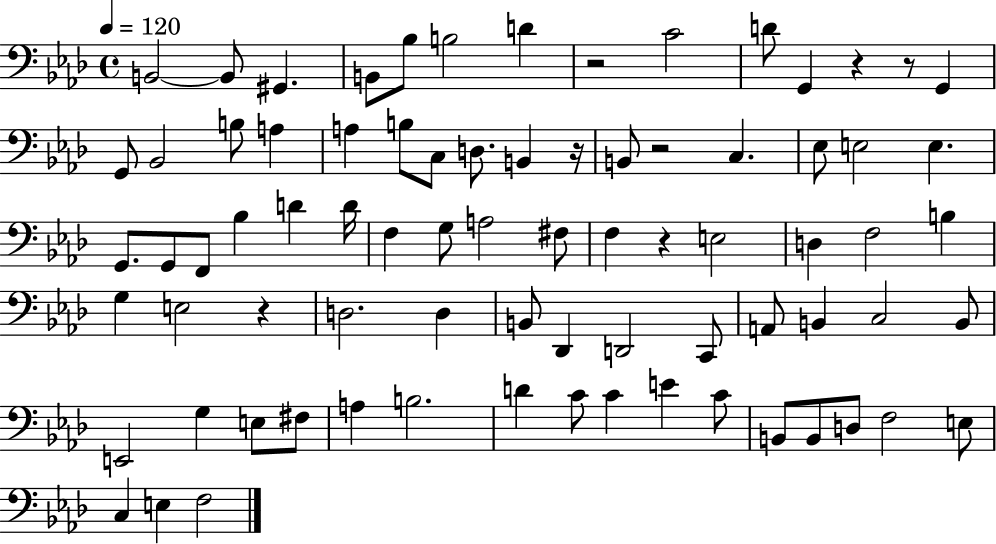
X:1
T:
M:C
L:1/8
Q:1/4=120
K:Ab clef=bass
=B,,4- =B,, ^G,,3 | =B,, _B, =B,4 =D2 | z4 C4 | =D G,,2 z2 z G,,2 |
G,, B,,4 =B, =A,2 | =A,2 =B, C, =D,3/2 =B,,2 z/2 | =B,, z4 C,3 | E, =E,4 =E,3 |
G,,3/2 G,, F,, B,2 =D2 =D/2 | F,2 G, =A,4 ^F, | F,2 z2 =E,4 | =D,2 F,4 =B,2 |
G,2 =E,4 z2 | =D,6 =D,2 | =B,, D,,2 =D,,4 C,, | =A,, =B,,2 C,4 =B,, |
=E,,4 G,2 =E, ^F, | =A,2 =B,6 | =D2 C C2 =E2 C | =B,, =B,, =D, F,4 =E, |
C,2 =E,2 F,4 |]